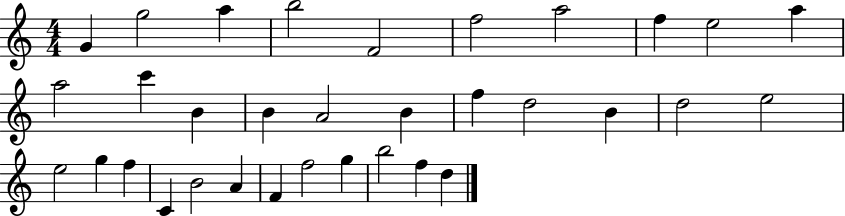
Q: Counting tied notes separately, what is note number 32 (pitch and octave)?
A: F5